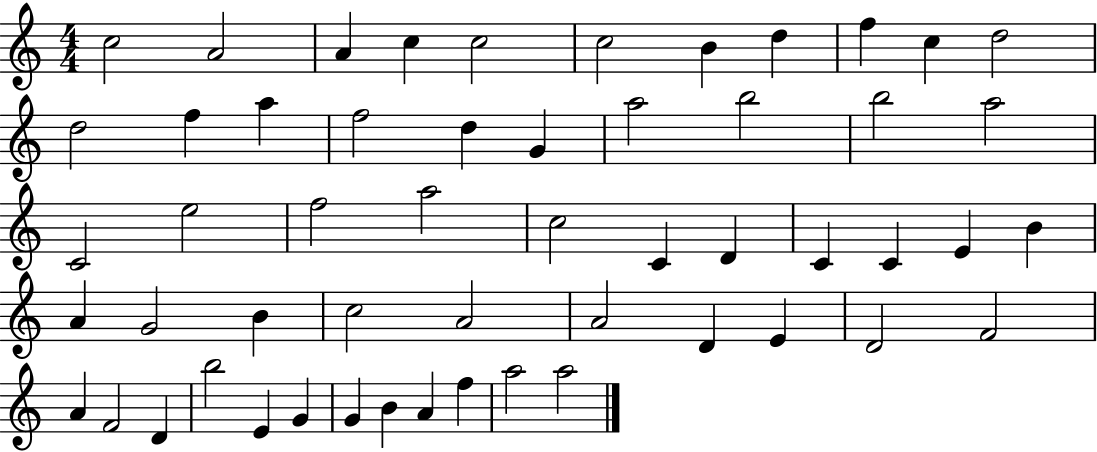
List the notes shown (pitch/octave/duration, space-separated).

C5/h A4/h A4/q C5/q C5/h C5/h B4/q D5/q F5/q C5/q D5/h D5/h F5/q A5/q F5/h D5/q G4/q A5/h B5/h B5/h A5/h C4/h E5/h F5/h A5/h C5/h C4/q D4/q C4/q C4/q E4/q B4/q A4/q G4/h B4/q C5/h A4/h A4/h D4/q E4/q D4/h F4/h A4/q F4/h D4/q B5/h E4/q G4/q G4/q B4/q A4/q F5/q A5/h A5/h